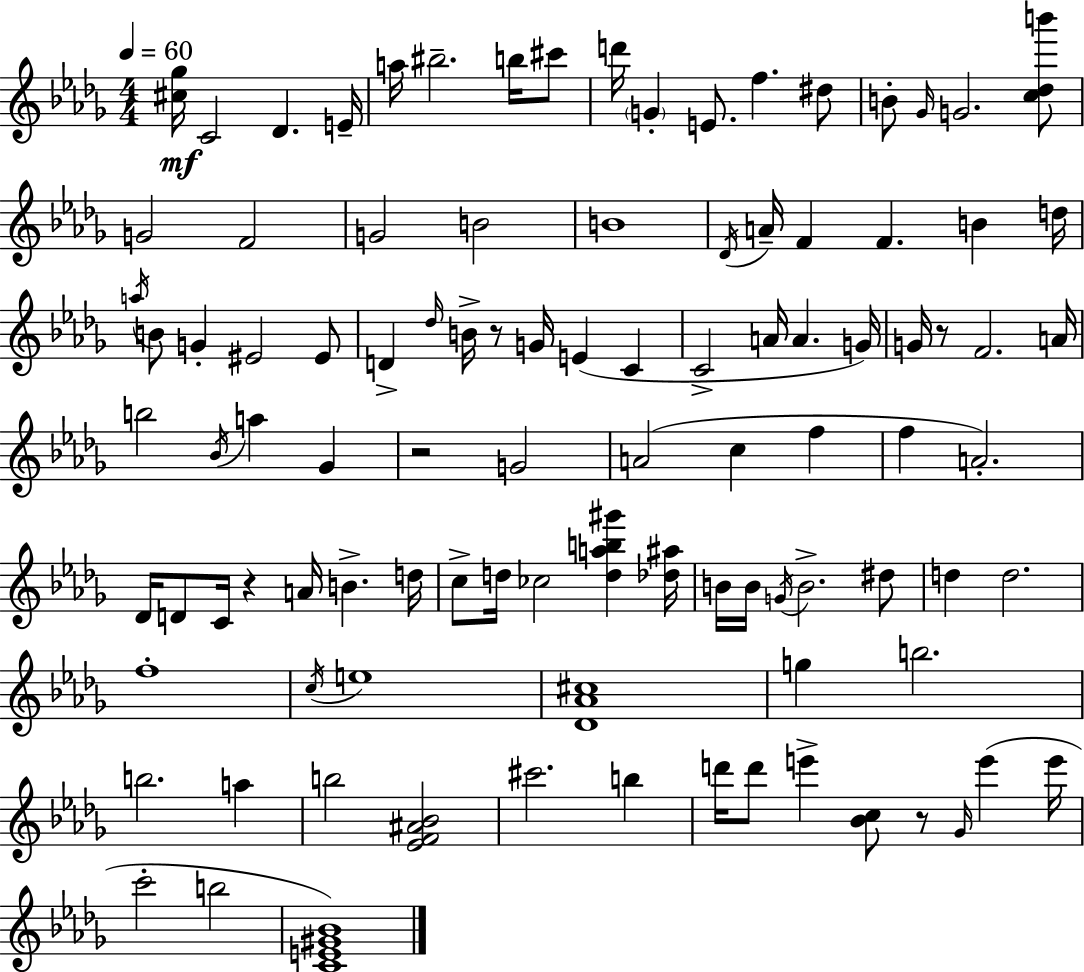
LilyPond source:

{
  \clef treble
  \numericTimeSignature
  \time 4/4
  \key bes \minor
  \tempo 4 = 60
  <cis'' ges''>16\mf c'2 des'4. e'16-- | a''16 bis''2.-- b''16 cis'''8 | d'''16 \parenthesize g'4-. e'8. f''4. dis''8 | b'8-. \grace { ges'16 } g'2. <c'' des'' b'''>8 | \break g'2 f'2 | g'2 b'2 | b'1 | \acciaccatura { des'16 } a'16-- f'4 f'4. b'4 d''16 | \break \acciaccatura { a''16 } b'8 g'4-. eis'2 eis'8 | d'4-> \grace { des''16 } b'16-> r8 g'16 e'4( c'4 | c'2-> a'16 a'4. g'16) | g'16 r8 f'2. a'16 | \break b''2 \acciaccatura { bes'16 } a''4 ges'4 | r2 g'2 | a'2( c''4 f''4 | f''4 a'2.-.) | \break des'16 d'8 c'16 r4 a'16 b'4.-> d''16 | c''8-> d''16 ces''2 <d'' a'' b'' gis'''>4 <des'' ais''>16 | b'16 b'16 \acciaccatura { g'16 } b'2.-> dis''8 | d''4 d''2. | \break f''1-. | \acciaccatura { c''16 } e''1 | <des' aes' cis''>1 | g''4 b''2. | \break b''2. a''4 | b''2 <ees' f' ais' bes'>2 | cis'''2. b''4 | d'''16 d'''8 e'''4-> <bes' c''>8 r8 \grace { ges'16 }( e'''4 e'''16 | \break c'''2-. b''2 | <c' e' gis' bes'>1) | \bar "|."
}